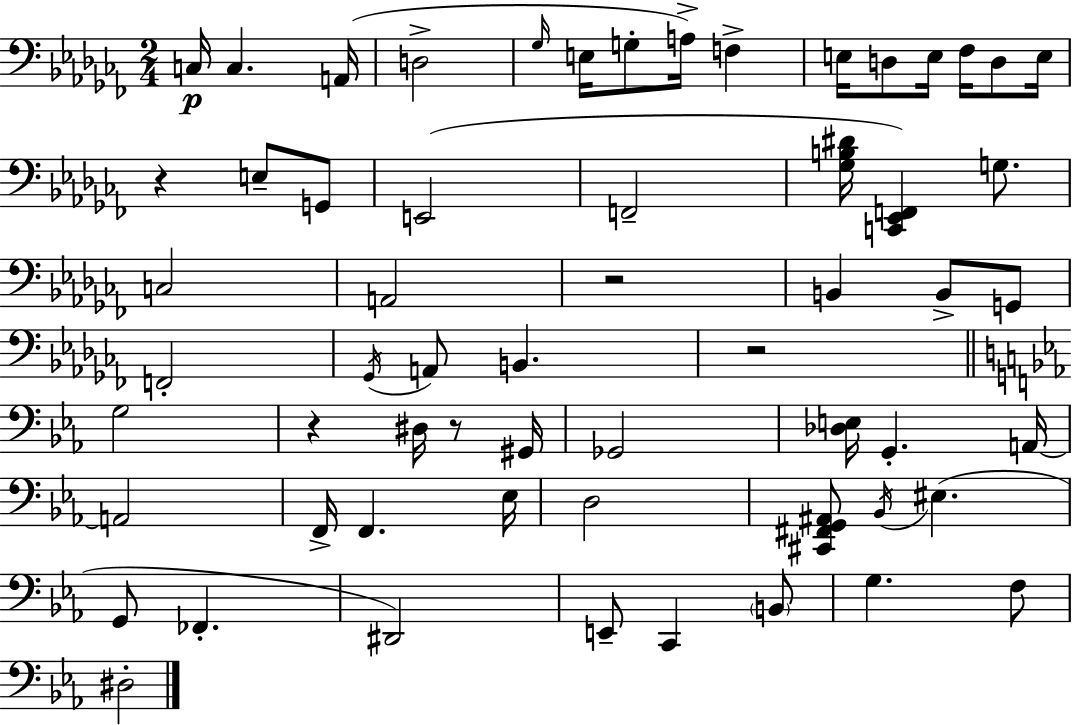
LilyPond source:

{
  \clef bass
  \numericTimeSignature
  \time 2/4
  \key aes \minor
  c16\p c4. a,16( | d2-> | \grace { ges16 } e16 g8-. a16->) f4-> | e16 d8 e16 fes16 d8 e16 | \break r4 e8-- g,8 | e,2( | f,2-- | <ges b dis'>16 <c, ees, f,>4) g8. | \break c2 | a,2 | r2 | b,4 b,8-> g,8 | \break f,2-. | \acciaccatura { ges,16 } a,8 b,4. | r2 | \bar "||" \break \key c \minor g2 | r4 dis16 r8 gis,16 | ges,2 | <des e>16 g,4.-. a,16~ | \break a,2 | f,16-> f,4. ees16 | d2 | <cis, fis, g, ais,>8 \acciaccatura { bes,16 }( eis4. | \break g,8 fes,4.-. | dis,2) | e,8-- c,4 \parenthesize b,8 | g4. f8 | \break dis2-. | \bar "|."
}